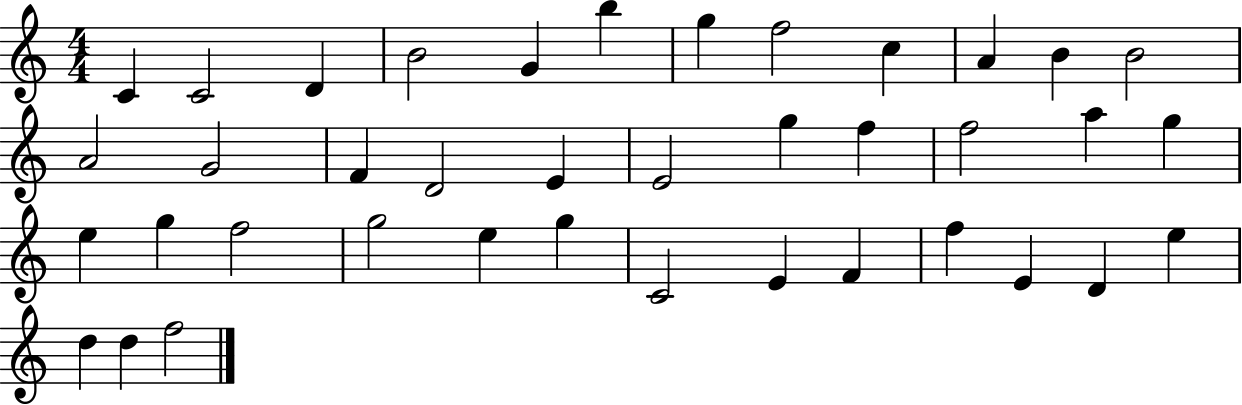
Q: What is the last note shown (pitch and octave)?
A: F5